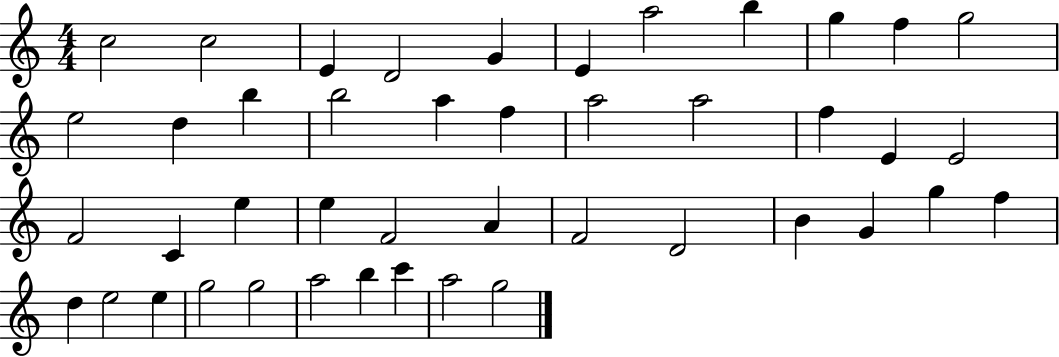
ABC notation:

X:1
T:
M:4/4
L:1/8
K:C
c4 c4 | E2 D4 G2 | E2 a4 b2 | g2 f2 g4 |
e4 d2 b2 | b4 a2 f2 | a4 a4 | f2 E2 E4 |
F4 C2 e2 | e2 F4 A2 | F4 D4 | B2 G2 g2 f2 |
d2 e4 e2 | g4 g4 | a4 b2 c'2 | a4 g4 |]